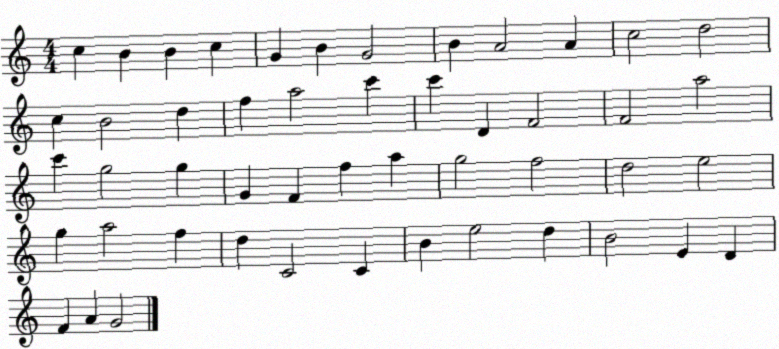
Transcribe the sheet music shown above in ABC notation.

X:1
T:
M:4/4
L:1/8
K:C
c2 B2 B2 c2 | G2 B2 G4 | B2 A4 A2 | c4 d4 |
c2 B4 d2 | f2 a4 c'2 | c'2 D2 F4 | F4 a4 |
c'2 g4 g2 | G2 F2 f2 a2 | g4 f4 | d4 e4 |
g2 a4 f2 | d2 C4 C2 | B2 e4 d2 | B4 E2 D2 |
F2 A2 G4 |]